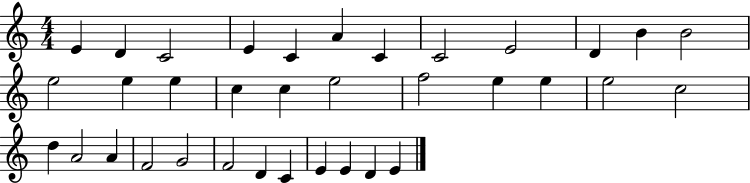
E4/q D4/q C4/h E4/q C4/q A4/q C4/q C4/h E4/h D4/q B4/q B4/h E5/h E5/q E5/q C5/q C5/q E5/h F5/h E5/q E5/q E5/h C5/h D5/q A4/h A4/q F4/h G4/h F4/h D4/q C4/q E4/q E4/q D4/q E4/q